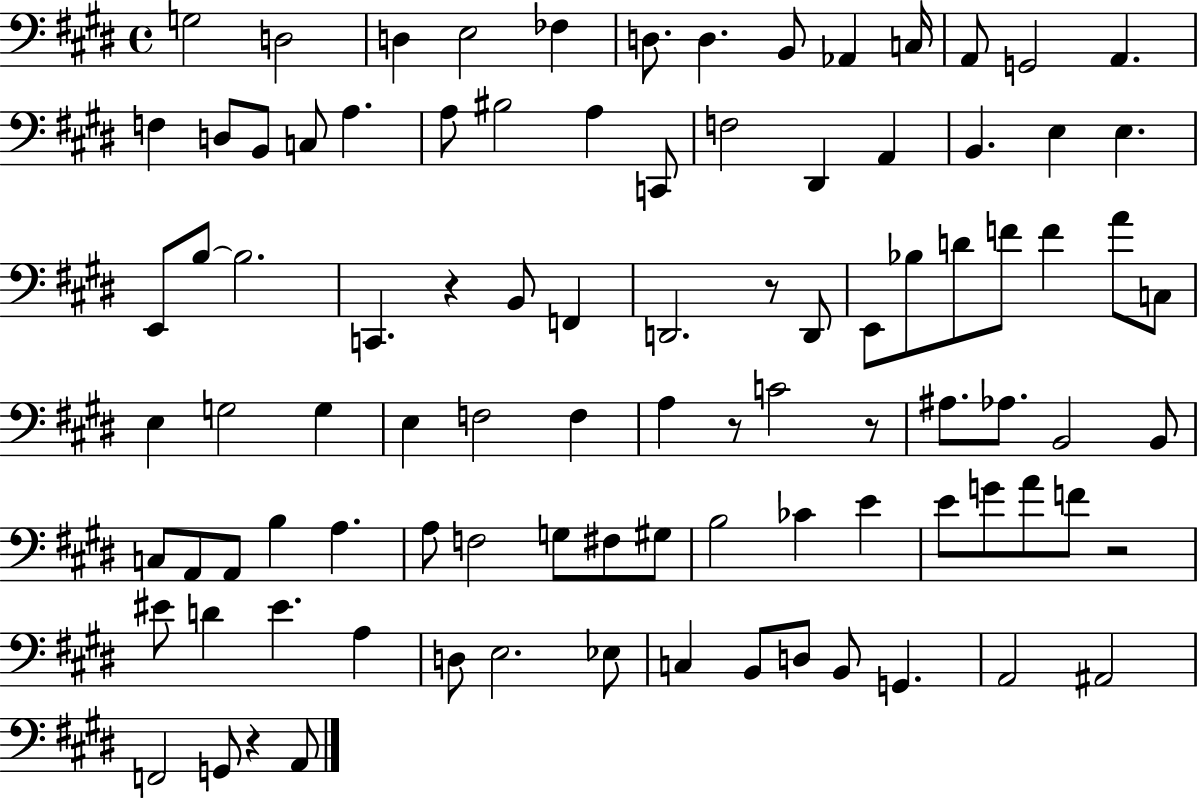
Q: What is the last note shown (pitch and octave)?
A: A2